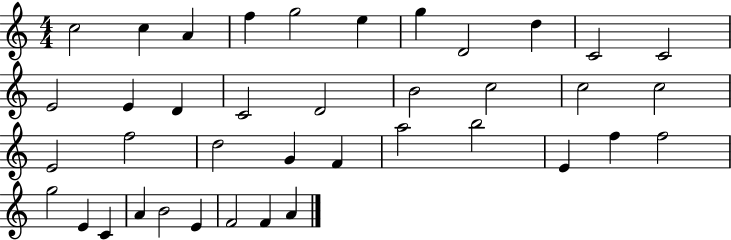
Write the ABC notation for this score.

X:1
T:
M:4/4
L:1/8
K:C
c4 c2 A2 | f2 g4 e2 | g2 D4 d2 | C4 C4 |
E4 E2 D2 | C4 D4 | B4 c4 | c4 c4 |
E4 f4 | d4 G2 F2 | a4 b4 | E2 f2 f4 |
g4 E2 C2 | A2 B4 E2 | F4 F2 A2 |]